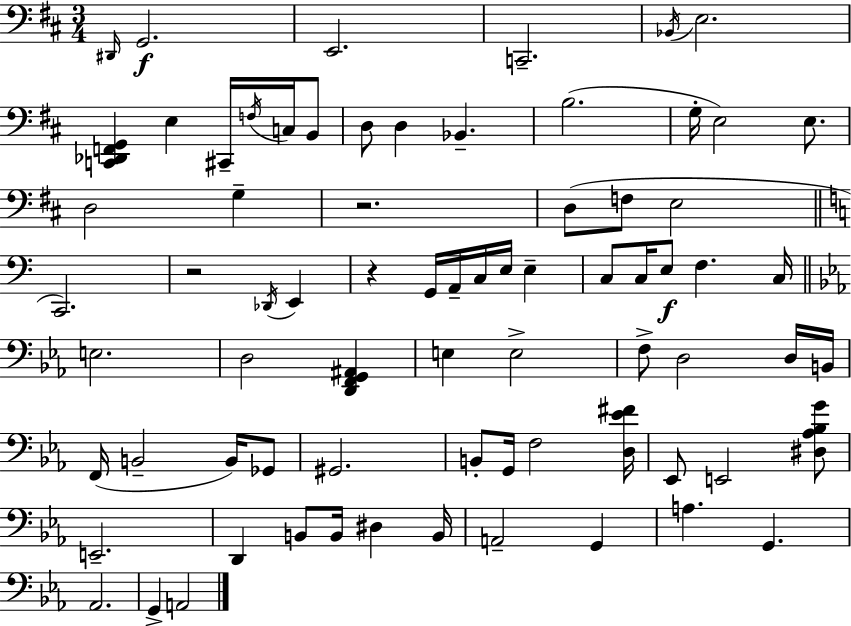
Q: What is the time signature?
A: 3/4